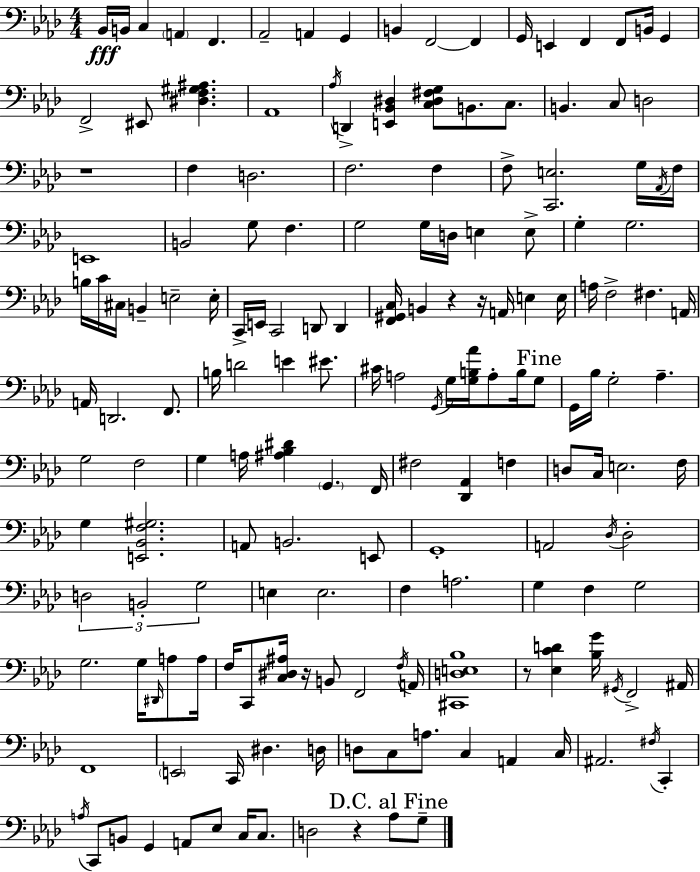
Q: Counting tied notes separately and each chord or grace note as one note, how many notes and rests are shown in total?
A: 171